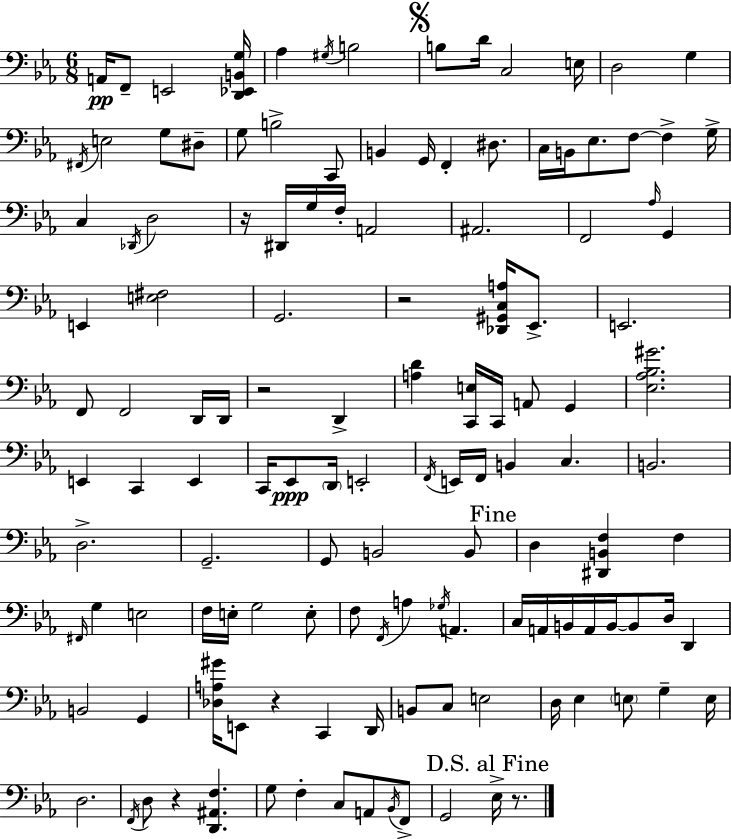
A2/s F2/e E2/h [D2,Eb2,B2,G3]/s Ab3/q {G#3/s} B3/h B3/e D4/s C3/h E3/s D3/h G3/q {F#2/s} E3/h G3/e D#3/e G3/e B3/h C2/e B2/q G2/s F2/q D#3/e. C3/s B2/s Eb3/e. F3/e F3/q G3/s C3/q {Db2/s} D3/h R/s D#2/s G3/s F3/s A2/h A#2/h. F2/h {Ab3/s} G2/q E2/q [E3,F#3]/h G2/h. R/h [Db2,G#2,C3,A3]/s Eb2/e. E2/h. F2/e F2/h D2/s D2/s R/h D2/q [A3,D4]/q [C2,E3]/s C2/s A2/e G2/q [Eb3,Ab3,Bb3,G#4]/h. E2/q C2/q E2/q C2/s Eb2/e D2/s E2/h {F2/s} E2/s F2/s B2/q C3/q. B2/h. D3/h. G2/h. G2/e B2/h B2/e D3/q [D#2,B2,F3]/q F3/q {F#2/s} G3/q E3/h F3/s E3/s G3/h E3/e F3/e {F2/s} A3/q {Gb3/s} A2/q. C3/s A2/s B2/s A2/s B2/s B2/e D3/s D2/q B2/h G2/q [Db3,A3,G#4]/s E2/e R/q C2/q D2/s B2/e C3/e E3/h D3/s Eb3/q E3/e G3/q E3/s D3/h. {F2/s} D3/e R/q [D2,A#2,F3]/q. G3/e F3/q C3/e A2/e {Bb2/s} F2/e G2/h Eb3/s R/e.